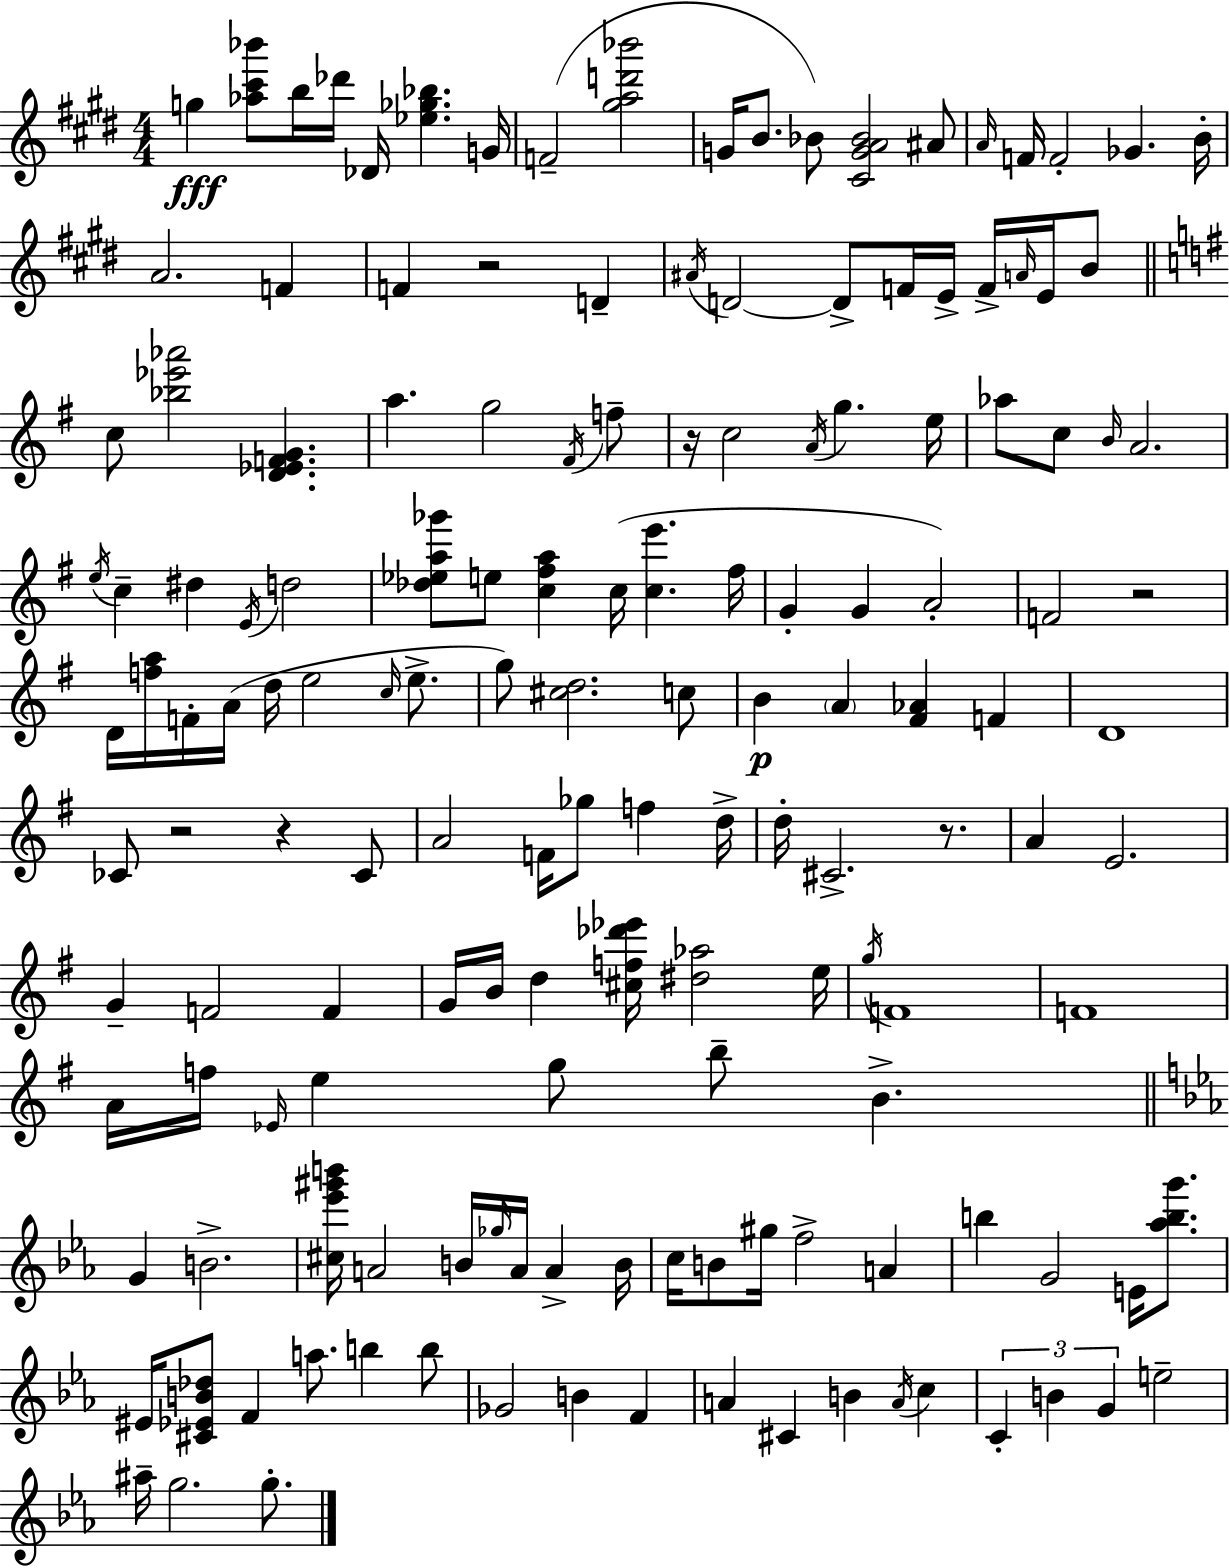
X:1
T:
M:4/4
L:1/8
K:E
!fff!=g2 [_ac'_b'] =b/2 _d'/2 _D/2 [_e_g_b]3 =G/2 | (!tenuto!=F4 [ga=d'_b']4 | =G/2 B3/2 _B) [C=GA_B]4 ^A | {A/2} =F/2 .=F4 _G3 .B/2 |
A6 =F2 | =F2 z4 !tenuto!=D2 | {/^A/2} =D4- !accent!=D =F/2 !accent!E/2 !accent!=F/2 {=A/2} E/2 B ||
K:Em
c [_b_e'_a']4 [D_E=FG]3 | a3 g4 {/F/2} !tenuto!=f | z/2 c4 {/A/2} g3 e/2 | _a c {B/2} =A6 |
{/e/2} !tenuto!c2 ^d2 {/E/2} =d4 | [_d_ea_g'] =e [cfa]2 (c/2 [c=e']3 f/2 | .G2 G2 .A4) | =F4 z4 |
D/2 [=fa]/2 .=F/2 (A/2 d/2 e4 {c/2} !accent!e3/2 | g) [^cd]6 =c | !p!B2 A2 [F_A]2 =F2 | D8 |
_C z4 z2 _C | A4 =F/2 _g =f2 !accent!d/2 | .d/2 !accent!^C6 z3/2 | A2 E6 |
!tenuto!G2 =F4 =F2 | G/2 B/2 d2 [^c=f_d'_e']/2 [^d_a]4 =e/2 | {/g/2} =F8 | =F8 |
A/2 =f/2 {_E/2} =e2 g !tenuto!b !accent!B3 ||
K:Eb
G2 !accent!=B6 | [^ce'^g'=b']/2 =A4 =B/2 {_g/2} =A/2 !accent!=A2 =B/2 | c/2 =B ^g/2 !accent!f4 =A2 | =b2 G4 =E/2 [a=bg']3/2 |
^E/2 [^C_E=B_d] F2 =a3/2 =b2 =b | _G4 =B2 F2 | =A2 ^C2 =B2 {/=A/2} =c2 | (3.C2 =B2 G2 !tenuto!=e4 |
!tenuto!^a/2 g6 .g3/2 |]